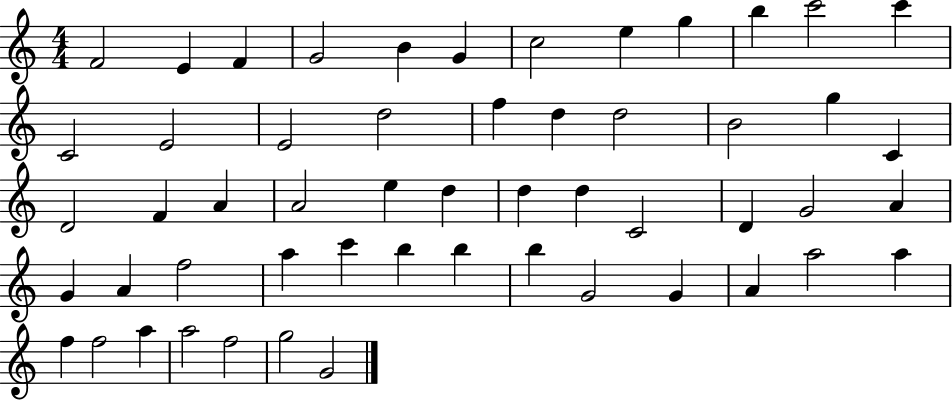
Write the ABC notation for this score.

X:1
T:
M:4/4
L:1/8
K:C
F4 E2 F2 | G4 B2 G2 | c4 e2 g2 | b2 c'4 c'2 |
C4 E4 | E4 d4 | f2 d2 d4 | B4 g2 C2 |
D4 F2 A2 | A4 e2 d2 | d2 d2 C4 | D2 G4 A2 |
G2 A2 f4 | a2 c'2 b2 b2 | b2 G4 G2 | A2 a4 a2 |
f2 f4 a2 | a4 f4 | g4 G4 |]